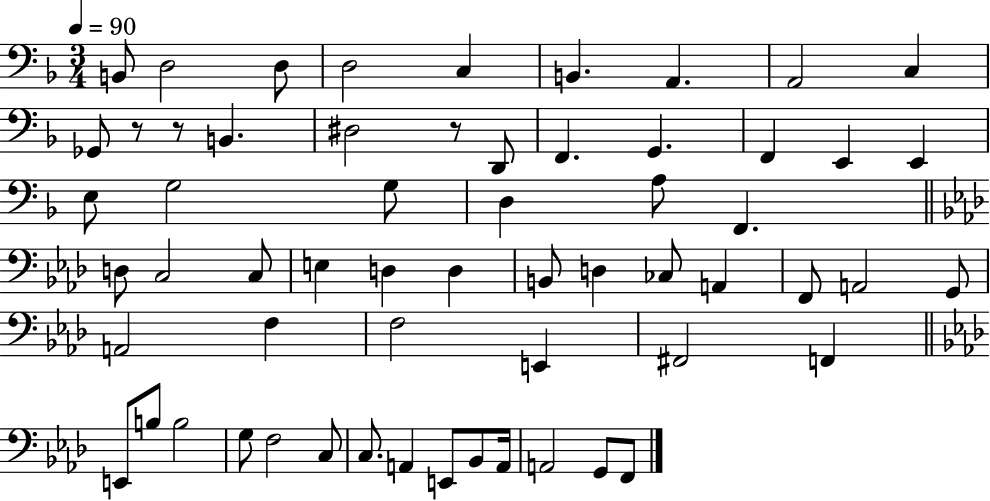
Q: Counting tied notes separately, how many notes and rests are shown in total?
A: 60